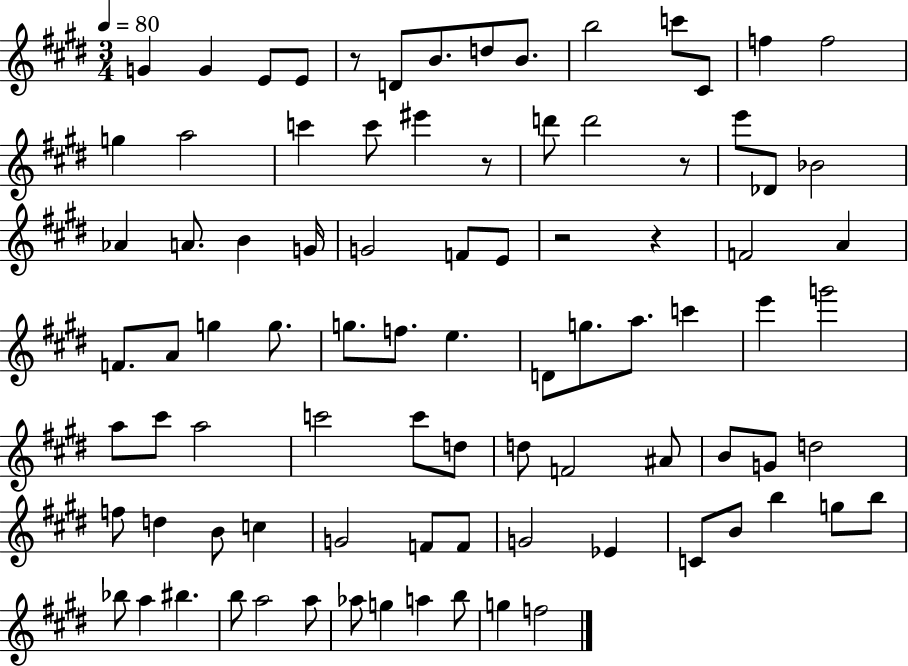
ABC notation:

X:1
T:
M:3/4
L:1/8
Q:1/4=80
K:E
=G2 =G2 E E | z =D B3/2 =d B3/2 | b4 =c' ^C | =f2 =f4 |
=g2 a4 | =c'2 =c' ^e'2 z | =d' =d'4 z | e' _D _B4 |
_A2 =A3/2 B2 =G/2 | =G4 =F E | z4 z2 | =F4 A2 |
=F3/2 A =g2 =g3/2 | =g3/2 =f3/2 e3 | =D =g3/2 a3/2 =c'2 | e'2 =g'4 |
a c' a4 | =c'4 =c' =d | =d =F4 ^A | B =G =d4 |
=f =d2 B =c2 | =G4 =F =F | =G4 _E2 | =C B b2 =g b |
_b a2 ^b3 | b a4 a | _a =g2 =a2 b | =g2 =f4 |]